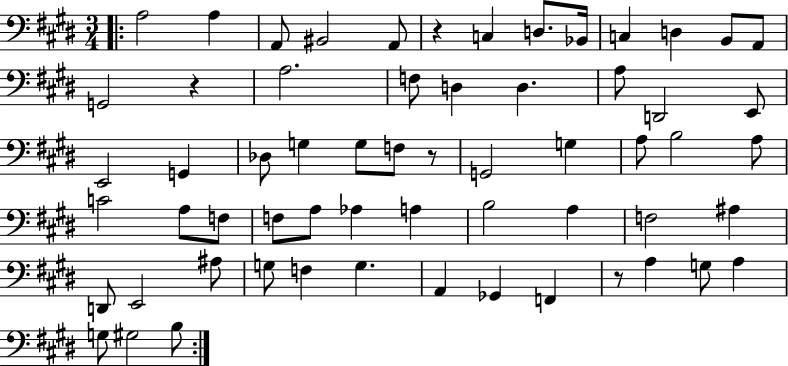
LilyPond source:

{
  \clef bass
  \numericTimeSignature
  \time 3/4
  \key e \major
  \repeat volta 2 { \bar ".|:" a2 a4 | a,8 bis,2 a,8 | r4 c4 d8. bes,16 | c4 d4 b,8 a,8 | \break g,2 r4 | a2. | f8 d4 d4. | a8 d,2 e,8 | \break e,2 g,4 | des8 g4 g8 f8 r8 | g,2 g4 | a8 b2 a8 | \break c'2 a8 f8 | f8 a8 aes4 a4 | b2 a4 | f2 ais4 | \break d,8 e,2 ais8 | g8 f4 g4. | a,4 ges,4 f,4 | r8 a4 g8 a4 | \break g8 gis2 b8 | }
}